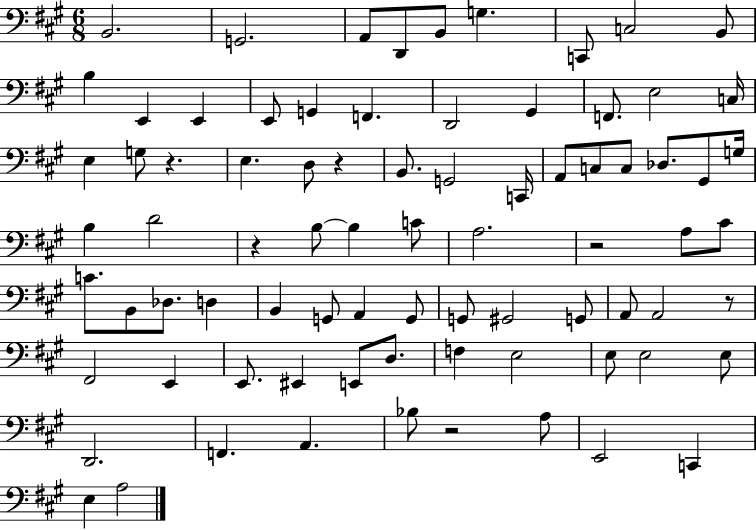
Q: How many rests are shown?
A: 6